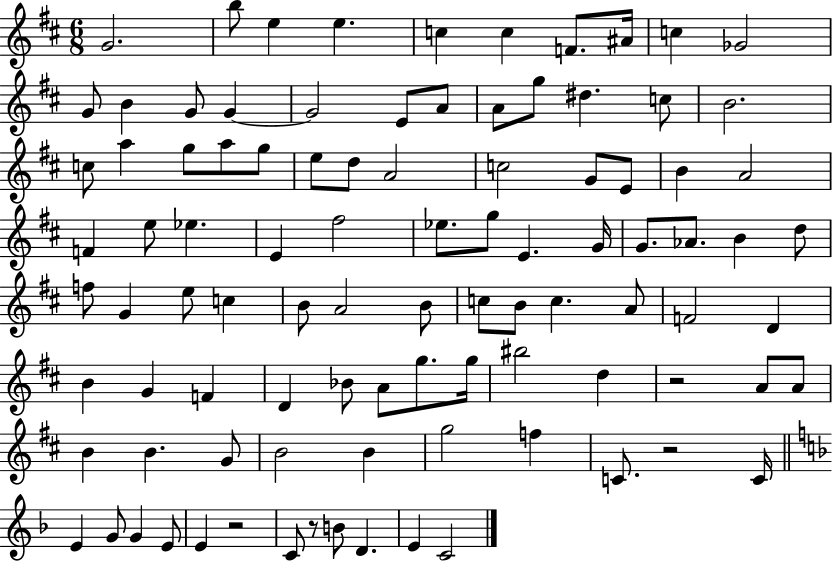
{
  \clef treble
  \numericTimeSignature
  \time 6/8
  \key d \major
  g'2. | b''8 e''4 e''4. | c''4 c''4 f'8. ais'16 | c''4 ges'2 | \break g'8 b'4 g'8 g'4~ | g'2 e'8 a'8 | a'8 g''8 dis''4. c''8 | b'2. | \break c''8 a''4 g''8 a''8 g''8 | e''8 d''8 a'2 | c''2 g'8 e'8 | b'4 a'2 | \break f'4 e''8 ees''4. | e'4 fis''2 | ees''8. g''8 e'4. g'16 | g'8. aes'8. b'4 d''8 | \break f''8 g'4 e''8 c''4 | b'8 a'2 b'8 | c''8 b'8 c''4. a'8 | f'2 d'4 | \break b'4 g'4 f'4 | d'4 bes'8 a'8 g''8. g''16 | bis''2 d''4 | r2 a'8 a'8 | \break b'4 b'4. g'8 | b'2 b'4 | g''2 f''4 | c'8. r2 c'16 | \break \bar "||" \break \key d \minor e'4 g'8 g'4 e'8 | e'4 r2 | c'8 r8 b'8 d'4. | e'4 c'2 | \break \bar "|."
}